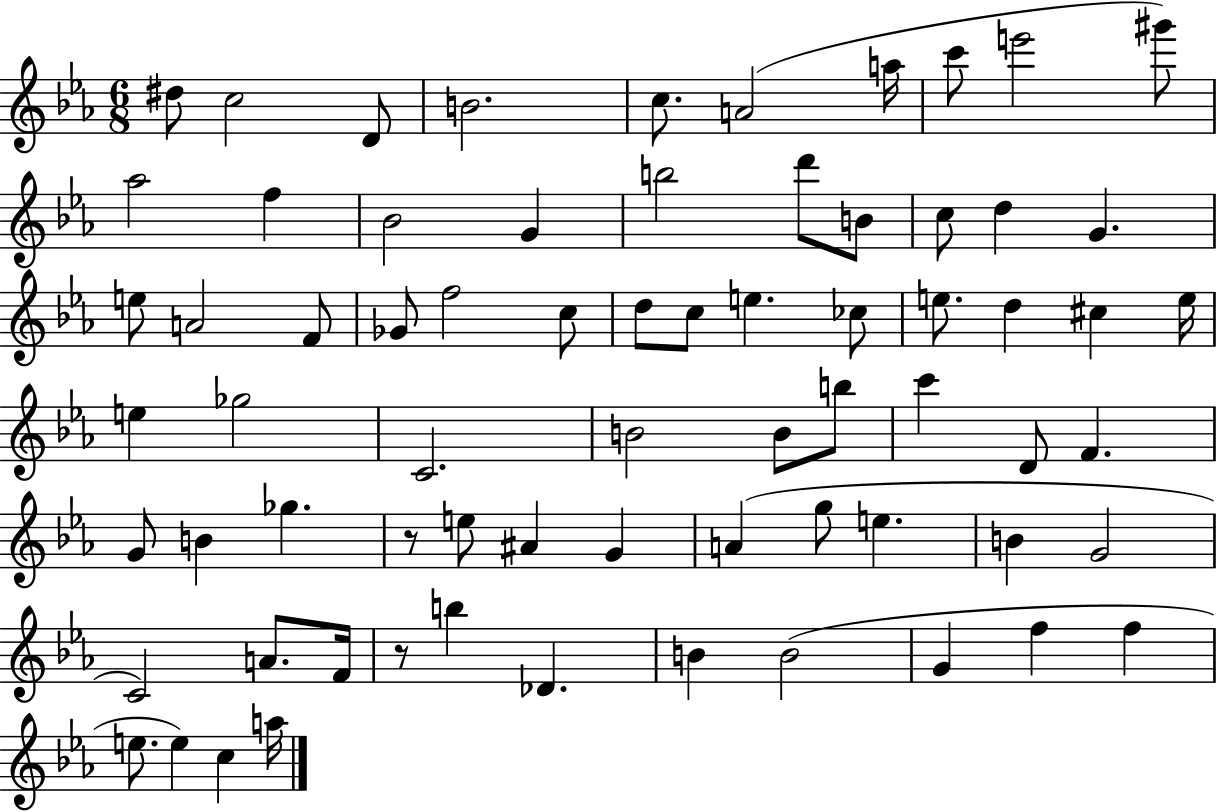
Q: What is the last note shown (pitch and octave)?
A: A5